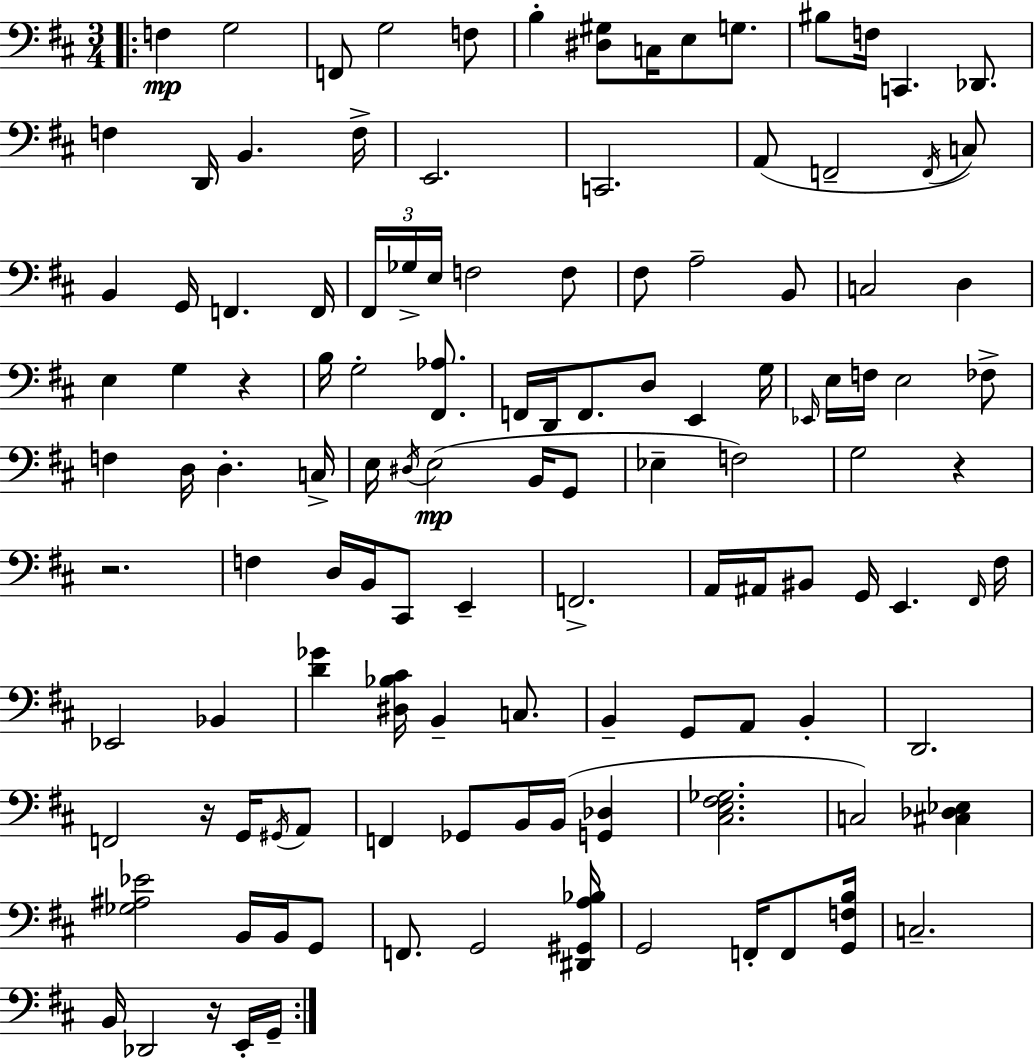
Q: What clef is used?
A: bass